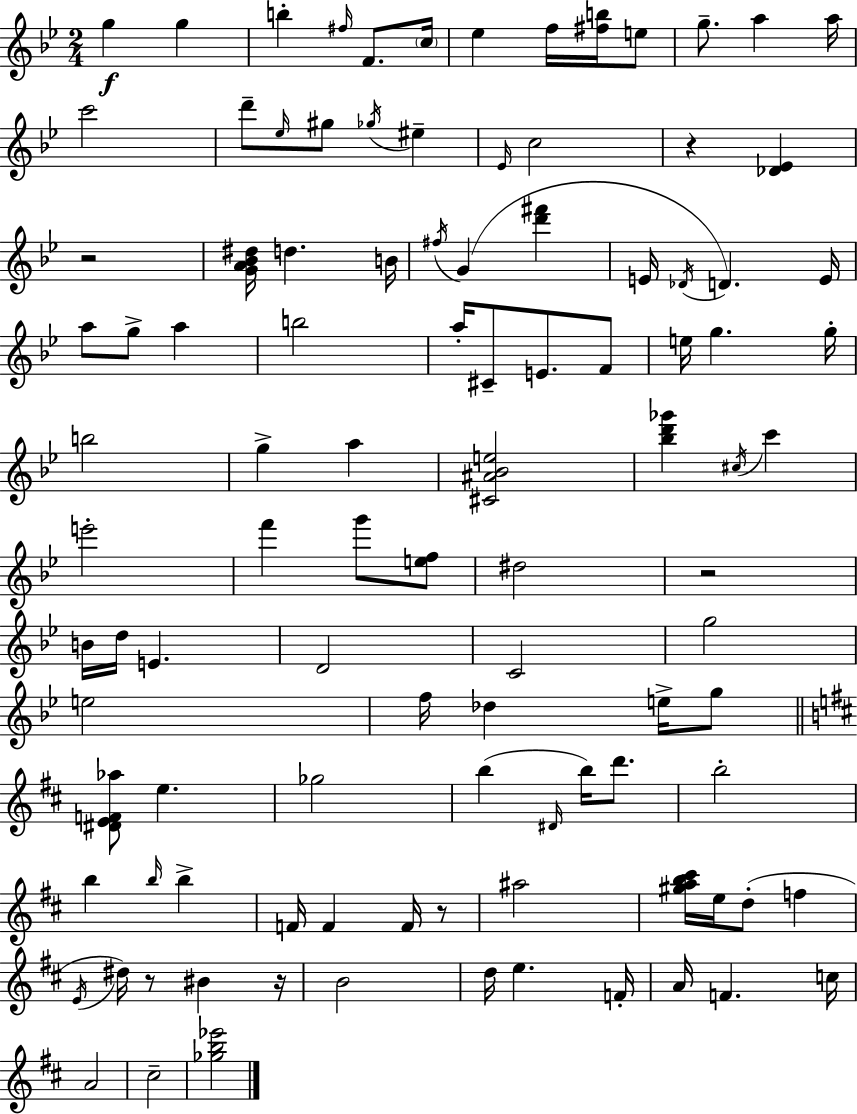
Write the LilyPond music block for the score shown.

{
  \clef treble
  \numericTimeSignature
  \time 2/4
  \key g \minor
  g''4\f g''4 | b''4-. \grace { fis''16 } f'8. \parenthesize c''16 | ees''4 f''16 <fis'' b''>16 e''8 | g''8.-- a''4 a''16 | \break c'''2 | d'''8-- \grace { ees''16 } gis''8 \acciaccatura { ges''16 } eis''4-- | \grace { ees'16 } c''2 | r4 <des' ees'>4 | \break r2 | <g' a' bes' dis''>16 d''4. b'16 | \acciaccatura { fis''16 }( g'4 <d''' fis'''>4 | e'16 \acciaccatura { des'16 } d'4.) e'16 | \break a''8 g''8-> a''4 | b''2 | a''16-. cis'8-- e'8. f'8 | e''16 g''4. g''16-. | \break b''2 | g''4-> a''4 | <cis' ais' bes' e''>2 | <bes'' d''' ges'''>4 \acciaccatura { cis''16 } c'''4 | \break e'''2-. | f'''4 g'''8 <e'' f''>8 | dis''2 | r2 | \break b'16 d''16 e'4. | d'2 | c'2 | g''2 | \break e''2 | f''16 des''4 e''16-> g''8 | \bar "||" \break \key b \minor <dis' e' f' aes''>8 e''4. | ges''2 | b''4( \grace { dis'16 } b''16) d'''8. | b''2-. | \break b''4 \grace { b''16 } b''4-> | f'16 f'4 f'16 r8 | ais''2 | <gis'' a'' b'' cis'''>16 e''16 d''8-.( f''4 | \break \acciaccatura { e'16 }) dis''16 r8 bis'4 r16 | b'2 | d''16 e''4. f'16-. | a'16 f'4. c''16 | \break a'2 | cis''2-- | <ges'' b'' ees'''>2 | \bar "|."
}